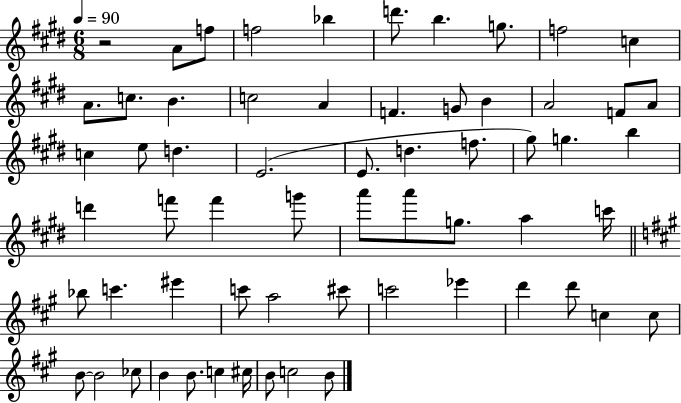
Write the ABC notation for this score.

X:1
T:
M:6/8
L:1/8
Q:1/4=90
K:E
z4 A =f | =f4 _b2 | =d'3/2 b3 =g3/2 | =f4 =c2 |
A3/2 =c3/2 B3 | =c4 A2 | =F3 =G B2 | A4 =F A |
=c2 e =d3 | (E6 | E3/2 =d3 =f3/2 | g) =g3 b2 |
=d'2 =f' =f'2 =g' | a' a' =g3/2 a2 =c'/2 ||
K:A
_b =c'3 ^e'2 | =c' a4 ^c' | =c'4 _e'2 | d'2 d' =c2 =c |
B- B4 _c | B2 B3/2 =c2 ^c/2 | B =c4 B |]